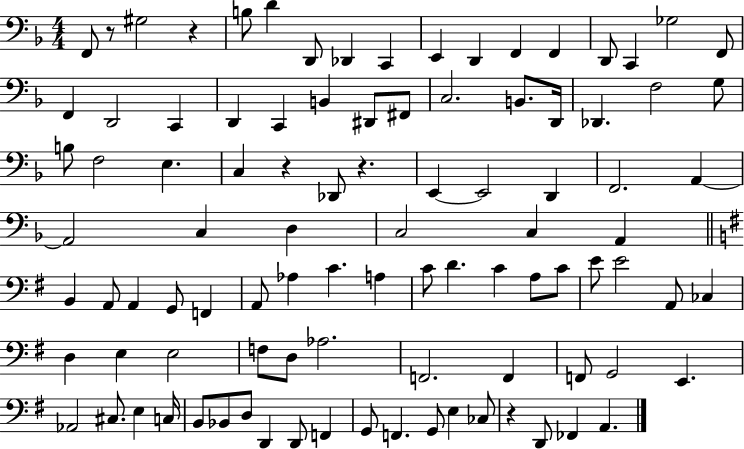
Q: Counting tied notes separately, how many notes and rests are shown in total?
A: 97